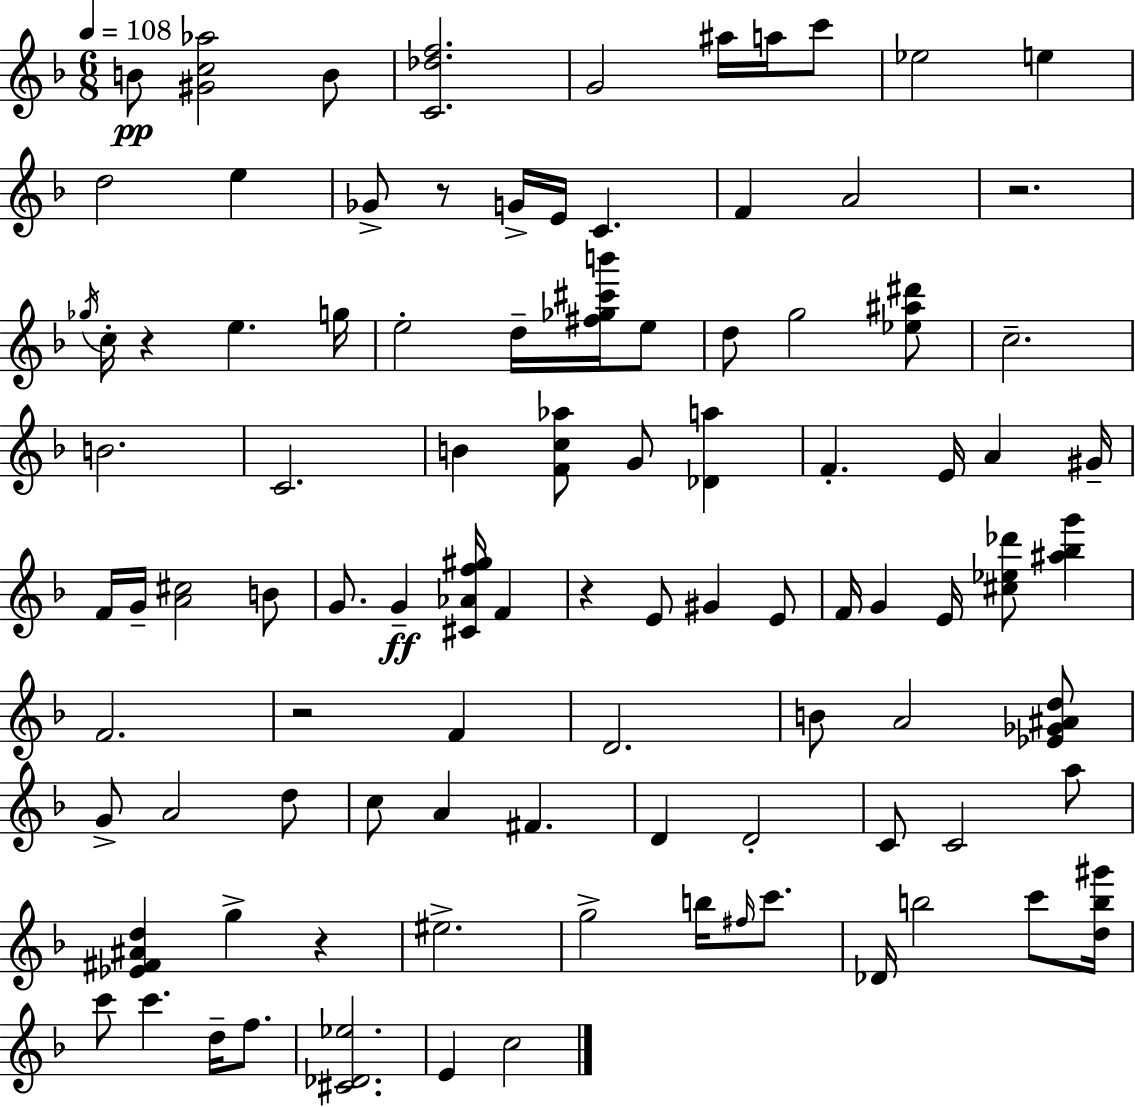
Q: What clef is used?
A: treble